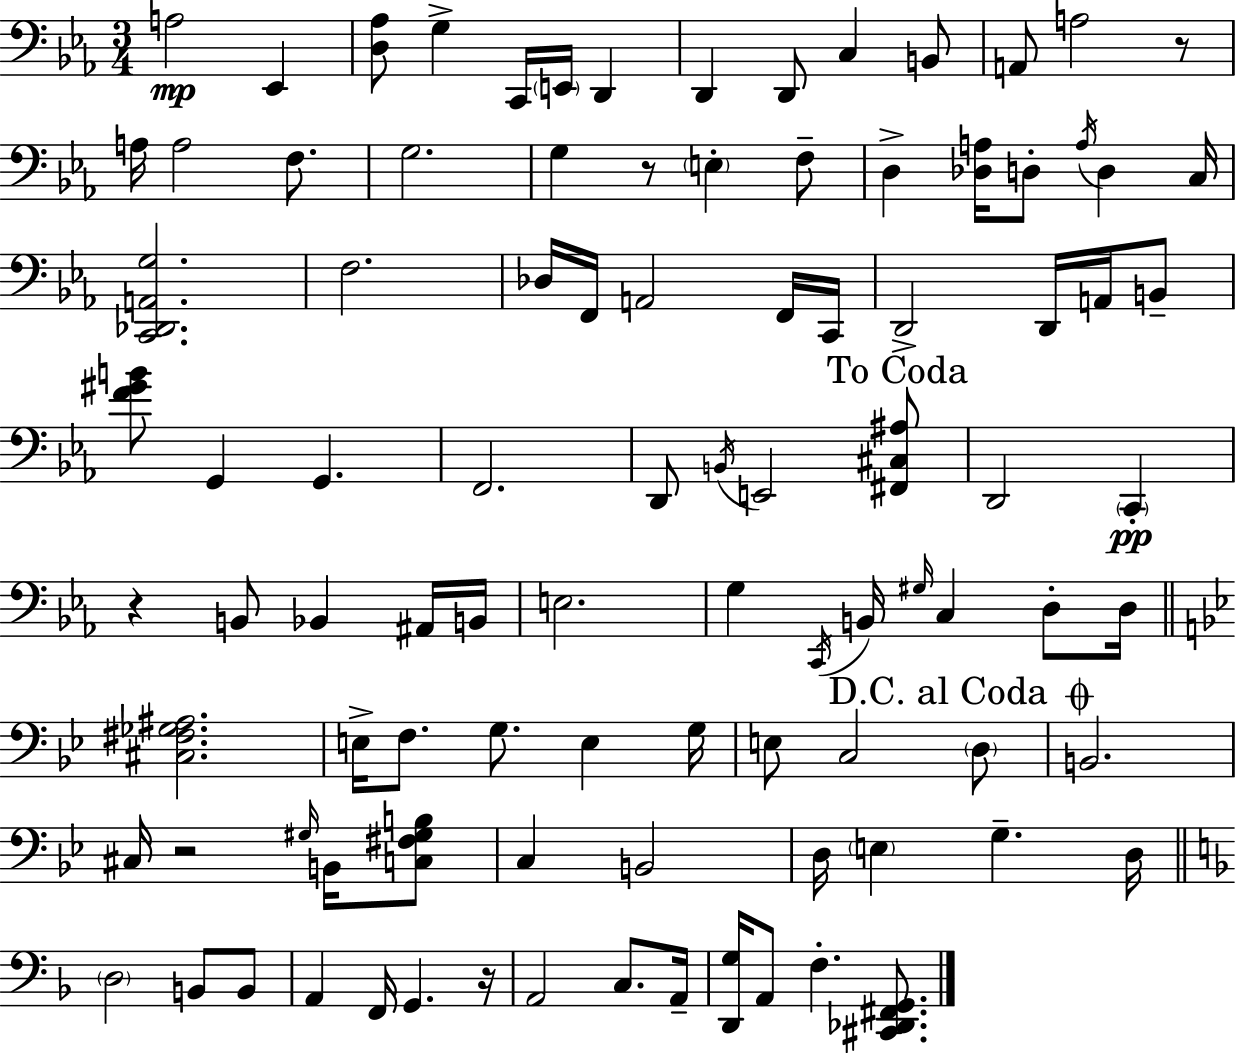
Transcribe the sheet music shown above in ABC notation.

X:1
T:
M:3/4
L:1/8
K:Eb clef=bass
!mp!=A,4 E,,2 | [D,A,] !accent!G,2 C,,/2 =E,,/2 D,,2 | D,,2 D,, C,2 =B,, | =A,, =A,4 z |
=A,/2 =A,4 F,3/2 | G,6 | G,2 z .=E,2 !tenuto!F, | !accent!D,2 [_D,=A,]/2 .=D, {/=A,/2} =D,2 C,/2 |
[C,,_D,,=A,,G,]6 | F,6 | _D,/2 F,,/2 =A,,4 F,,/2 C,,/2 | !accent!D,,4 D,,/2 =A,,/2 !tenuto!=B,, |
[F^G=B] =G,,2 =G,,3 | F,,6 | D,, {/=B,,/2} =E,,4 [^F,,^C,^A,] "^To Coda"| D,,4 !pp!.C,,2 |
z2 =B,, _B,,2 ^A,,/2 =B,,/2 | =E,6 | G,2 {/C,,/2} =B,,/2 {^G,/2} C,2 .D, D,/2 ||
K:Gm clef=bass
[^C,^F,_G,^A,]6 | !accent!=E,/2 F,3/2 G,3/2 =E,2 G,/2 | =E, C,4 D, "^D.C. al Coda"| !coda!=B,,6 |
^C,/2 z4 {^G,/2} =B,,/2 [=C,^F,^G,=B,] | C,2 =B,,4 | D,/2 =E,2 !tenuto!G,3 D,/2 ||
K:F clef=bass
D,4 =B,, =B,, | A,,2 F,,/2 G,,3 z/2 | A,,4 C,3/2 !tenuto!A,,/2 | [D,,G,]/2 A,, .F,3 [^C,,_D,,^F,,G,,]3/2 |]